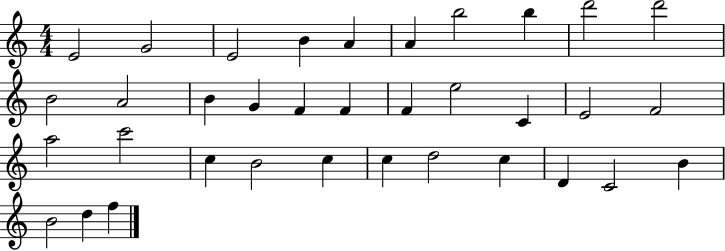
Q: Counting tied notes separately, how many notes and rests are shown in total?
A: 35